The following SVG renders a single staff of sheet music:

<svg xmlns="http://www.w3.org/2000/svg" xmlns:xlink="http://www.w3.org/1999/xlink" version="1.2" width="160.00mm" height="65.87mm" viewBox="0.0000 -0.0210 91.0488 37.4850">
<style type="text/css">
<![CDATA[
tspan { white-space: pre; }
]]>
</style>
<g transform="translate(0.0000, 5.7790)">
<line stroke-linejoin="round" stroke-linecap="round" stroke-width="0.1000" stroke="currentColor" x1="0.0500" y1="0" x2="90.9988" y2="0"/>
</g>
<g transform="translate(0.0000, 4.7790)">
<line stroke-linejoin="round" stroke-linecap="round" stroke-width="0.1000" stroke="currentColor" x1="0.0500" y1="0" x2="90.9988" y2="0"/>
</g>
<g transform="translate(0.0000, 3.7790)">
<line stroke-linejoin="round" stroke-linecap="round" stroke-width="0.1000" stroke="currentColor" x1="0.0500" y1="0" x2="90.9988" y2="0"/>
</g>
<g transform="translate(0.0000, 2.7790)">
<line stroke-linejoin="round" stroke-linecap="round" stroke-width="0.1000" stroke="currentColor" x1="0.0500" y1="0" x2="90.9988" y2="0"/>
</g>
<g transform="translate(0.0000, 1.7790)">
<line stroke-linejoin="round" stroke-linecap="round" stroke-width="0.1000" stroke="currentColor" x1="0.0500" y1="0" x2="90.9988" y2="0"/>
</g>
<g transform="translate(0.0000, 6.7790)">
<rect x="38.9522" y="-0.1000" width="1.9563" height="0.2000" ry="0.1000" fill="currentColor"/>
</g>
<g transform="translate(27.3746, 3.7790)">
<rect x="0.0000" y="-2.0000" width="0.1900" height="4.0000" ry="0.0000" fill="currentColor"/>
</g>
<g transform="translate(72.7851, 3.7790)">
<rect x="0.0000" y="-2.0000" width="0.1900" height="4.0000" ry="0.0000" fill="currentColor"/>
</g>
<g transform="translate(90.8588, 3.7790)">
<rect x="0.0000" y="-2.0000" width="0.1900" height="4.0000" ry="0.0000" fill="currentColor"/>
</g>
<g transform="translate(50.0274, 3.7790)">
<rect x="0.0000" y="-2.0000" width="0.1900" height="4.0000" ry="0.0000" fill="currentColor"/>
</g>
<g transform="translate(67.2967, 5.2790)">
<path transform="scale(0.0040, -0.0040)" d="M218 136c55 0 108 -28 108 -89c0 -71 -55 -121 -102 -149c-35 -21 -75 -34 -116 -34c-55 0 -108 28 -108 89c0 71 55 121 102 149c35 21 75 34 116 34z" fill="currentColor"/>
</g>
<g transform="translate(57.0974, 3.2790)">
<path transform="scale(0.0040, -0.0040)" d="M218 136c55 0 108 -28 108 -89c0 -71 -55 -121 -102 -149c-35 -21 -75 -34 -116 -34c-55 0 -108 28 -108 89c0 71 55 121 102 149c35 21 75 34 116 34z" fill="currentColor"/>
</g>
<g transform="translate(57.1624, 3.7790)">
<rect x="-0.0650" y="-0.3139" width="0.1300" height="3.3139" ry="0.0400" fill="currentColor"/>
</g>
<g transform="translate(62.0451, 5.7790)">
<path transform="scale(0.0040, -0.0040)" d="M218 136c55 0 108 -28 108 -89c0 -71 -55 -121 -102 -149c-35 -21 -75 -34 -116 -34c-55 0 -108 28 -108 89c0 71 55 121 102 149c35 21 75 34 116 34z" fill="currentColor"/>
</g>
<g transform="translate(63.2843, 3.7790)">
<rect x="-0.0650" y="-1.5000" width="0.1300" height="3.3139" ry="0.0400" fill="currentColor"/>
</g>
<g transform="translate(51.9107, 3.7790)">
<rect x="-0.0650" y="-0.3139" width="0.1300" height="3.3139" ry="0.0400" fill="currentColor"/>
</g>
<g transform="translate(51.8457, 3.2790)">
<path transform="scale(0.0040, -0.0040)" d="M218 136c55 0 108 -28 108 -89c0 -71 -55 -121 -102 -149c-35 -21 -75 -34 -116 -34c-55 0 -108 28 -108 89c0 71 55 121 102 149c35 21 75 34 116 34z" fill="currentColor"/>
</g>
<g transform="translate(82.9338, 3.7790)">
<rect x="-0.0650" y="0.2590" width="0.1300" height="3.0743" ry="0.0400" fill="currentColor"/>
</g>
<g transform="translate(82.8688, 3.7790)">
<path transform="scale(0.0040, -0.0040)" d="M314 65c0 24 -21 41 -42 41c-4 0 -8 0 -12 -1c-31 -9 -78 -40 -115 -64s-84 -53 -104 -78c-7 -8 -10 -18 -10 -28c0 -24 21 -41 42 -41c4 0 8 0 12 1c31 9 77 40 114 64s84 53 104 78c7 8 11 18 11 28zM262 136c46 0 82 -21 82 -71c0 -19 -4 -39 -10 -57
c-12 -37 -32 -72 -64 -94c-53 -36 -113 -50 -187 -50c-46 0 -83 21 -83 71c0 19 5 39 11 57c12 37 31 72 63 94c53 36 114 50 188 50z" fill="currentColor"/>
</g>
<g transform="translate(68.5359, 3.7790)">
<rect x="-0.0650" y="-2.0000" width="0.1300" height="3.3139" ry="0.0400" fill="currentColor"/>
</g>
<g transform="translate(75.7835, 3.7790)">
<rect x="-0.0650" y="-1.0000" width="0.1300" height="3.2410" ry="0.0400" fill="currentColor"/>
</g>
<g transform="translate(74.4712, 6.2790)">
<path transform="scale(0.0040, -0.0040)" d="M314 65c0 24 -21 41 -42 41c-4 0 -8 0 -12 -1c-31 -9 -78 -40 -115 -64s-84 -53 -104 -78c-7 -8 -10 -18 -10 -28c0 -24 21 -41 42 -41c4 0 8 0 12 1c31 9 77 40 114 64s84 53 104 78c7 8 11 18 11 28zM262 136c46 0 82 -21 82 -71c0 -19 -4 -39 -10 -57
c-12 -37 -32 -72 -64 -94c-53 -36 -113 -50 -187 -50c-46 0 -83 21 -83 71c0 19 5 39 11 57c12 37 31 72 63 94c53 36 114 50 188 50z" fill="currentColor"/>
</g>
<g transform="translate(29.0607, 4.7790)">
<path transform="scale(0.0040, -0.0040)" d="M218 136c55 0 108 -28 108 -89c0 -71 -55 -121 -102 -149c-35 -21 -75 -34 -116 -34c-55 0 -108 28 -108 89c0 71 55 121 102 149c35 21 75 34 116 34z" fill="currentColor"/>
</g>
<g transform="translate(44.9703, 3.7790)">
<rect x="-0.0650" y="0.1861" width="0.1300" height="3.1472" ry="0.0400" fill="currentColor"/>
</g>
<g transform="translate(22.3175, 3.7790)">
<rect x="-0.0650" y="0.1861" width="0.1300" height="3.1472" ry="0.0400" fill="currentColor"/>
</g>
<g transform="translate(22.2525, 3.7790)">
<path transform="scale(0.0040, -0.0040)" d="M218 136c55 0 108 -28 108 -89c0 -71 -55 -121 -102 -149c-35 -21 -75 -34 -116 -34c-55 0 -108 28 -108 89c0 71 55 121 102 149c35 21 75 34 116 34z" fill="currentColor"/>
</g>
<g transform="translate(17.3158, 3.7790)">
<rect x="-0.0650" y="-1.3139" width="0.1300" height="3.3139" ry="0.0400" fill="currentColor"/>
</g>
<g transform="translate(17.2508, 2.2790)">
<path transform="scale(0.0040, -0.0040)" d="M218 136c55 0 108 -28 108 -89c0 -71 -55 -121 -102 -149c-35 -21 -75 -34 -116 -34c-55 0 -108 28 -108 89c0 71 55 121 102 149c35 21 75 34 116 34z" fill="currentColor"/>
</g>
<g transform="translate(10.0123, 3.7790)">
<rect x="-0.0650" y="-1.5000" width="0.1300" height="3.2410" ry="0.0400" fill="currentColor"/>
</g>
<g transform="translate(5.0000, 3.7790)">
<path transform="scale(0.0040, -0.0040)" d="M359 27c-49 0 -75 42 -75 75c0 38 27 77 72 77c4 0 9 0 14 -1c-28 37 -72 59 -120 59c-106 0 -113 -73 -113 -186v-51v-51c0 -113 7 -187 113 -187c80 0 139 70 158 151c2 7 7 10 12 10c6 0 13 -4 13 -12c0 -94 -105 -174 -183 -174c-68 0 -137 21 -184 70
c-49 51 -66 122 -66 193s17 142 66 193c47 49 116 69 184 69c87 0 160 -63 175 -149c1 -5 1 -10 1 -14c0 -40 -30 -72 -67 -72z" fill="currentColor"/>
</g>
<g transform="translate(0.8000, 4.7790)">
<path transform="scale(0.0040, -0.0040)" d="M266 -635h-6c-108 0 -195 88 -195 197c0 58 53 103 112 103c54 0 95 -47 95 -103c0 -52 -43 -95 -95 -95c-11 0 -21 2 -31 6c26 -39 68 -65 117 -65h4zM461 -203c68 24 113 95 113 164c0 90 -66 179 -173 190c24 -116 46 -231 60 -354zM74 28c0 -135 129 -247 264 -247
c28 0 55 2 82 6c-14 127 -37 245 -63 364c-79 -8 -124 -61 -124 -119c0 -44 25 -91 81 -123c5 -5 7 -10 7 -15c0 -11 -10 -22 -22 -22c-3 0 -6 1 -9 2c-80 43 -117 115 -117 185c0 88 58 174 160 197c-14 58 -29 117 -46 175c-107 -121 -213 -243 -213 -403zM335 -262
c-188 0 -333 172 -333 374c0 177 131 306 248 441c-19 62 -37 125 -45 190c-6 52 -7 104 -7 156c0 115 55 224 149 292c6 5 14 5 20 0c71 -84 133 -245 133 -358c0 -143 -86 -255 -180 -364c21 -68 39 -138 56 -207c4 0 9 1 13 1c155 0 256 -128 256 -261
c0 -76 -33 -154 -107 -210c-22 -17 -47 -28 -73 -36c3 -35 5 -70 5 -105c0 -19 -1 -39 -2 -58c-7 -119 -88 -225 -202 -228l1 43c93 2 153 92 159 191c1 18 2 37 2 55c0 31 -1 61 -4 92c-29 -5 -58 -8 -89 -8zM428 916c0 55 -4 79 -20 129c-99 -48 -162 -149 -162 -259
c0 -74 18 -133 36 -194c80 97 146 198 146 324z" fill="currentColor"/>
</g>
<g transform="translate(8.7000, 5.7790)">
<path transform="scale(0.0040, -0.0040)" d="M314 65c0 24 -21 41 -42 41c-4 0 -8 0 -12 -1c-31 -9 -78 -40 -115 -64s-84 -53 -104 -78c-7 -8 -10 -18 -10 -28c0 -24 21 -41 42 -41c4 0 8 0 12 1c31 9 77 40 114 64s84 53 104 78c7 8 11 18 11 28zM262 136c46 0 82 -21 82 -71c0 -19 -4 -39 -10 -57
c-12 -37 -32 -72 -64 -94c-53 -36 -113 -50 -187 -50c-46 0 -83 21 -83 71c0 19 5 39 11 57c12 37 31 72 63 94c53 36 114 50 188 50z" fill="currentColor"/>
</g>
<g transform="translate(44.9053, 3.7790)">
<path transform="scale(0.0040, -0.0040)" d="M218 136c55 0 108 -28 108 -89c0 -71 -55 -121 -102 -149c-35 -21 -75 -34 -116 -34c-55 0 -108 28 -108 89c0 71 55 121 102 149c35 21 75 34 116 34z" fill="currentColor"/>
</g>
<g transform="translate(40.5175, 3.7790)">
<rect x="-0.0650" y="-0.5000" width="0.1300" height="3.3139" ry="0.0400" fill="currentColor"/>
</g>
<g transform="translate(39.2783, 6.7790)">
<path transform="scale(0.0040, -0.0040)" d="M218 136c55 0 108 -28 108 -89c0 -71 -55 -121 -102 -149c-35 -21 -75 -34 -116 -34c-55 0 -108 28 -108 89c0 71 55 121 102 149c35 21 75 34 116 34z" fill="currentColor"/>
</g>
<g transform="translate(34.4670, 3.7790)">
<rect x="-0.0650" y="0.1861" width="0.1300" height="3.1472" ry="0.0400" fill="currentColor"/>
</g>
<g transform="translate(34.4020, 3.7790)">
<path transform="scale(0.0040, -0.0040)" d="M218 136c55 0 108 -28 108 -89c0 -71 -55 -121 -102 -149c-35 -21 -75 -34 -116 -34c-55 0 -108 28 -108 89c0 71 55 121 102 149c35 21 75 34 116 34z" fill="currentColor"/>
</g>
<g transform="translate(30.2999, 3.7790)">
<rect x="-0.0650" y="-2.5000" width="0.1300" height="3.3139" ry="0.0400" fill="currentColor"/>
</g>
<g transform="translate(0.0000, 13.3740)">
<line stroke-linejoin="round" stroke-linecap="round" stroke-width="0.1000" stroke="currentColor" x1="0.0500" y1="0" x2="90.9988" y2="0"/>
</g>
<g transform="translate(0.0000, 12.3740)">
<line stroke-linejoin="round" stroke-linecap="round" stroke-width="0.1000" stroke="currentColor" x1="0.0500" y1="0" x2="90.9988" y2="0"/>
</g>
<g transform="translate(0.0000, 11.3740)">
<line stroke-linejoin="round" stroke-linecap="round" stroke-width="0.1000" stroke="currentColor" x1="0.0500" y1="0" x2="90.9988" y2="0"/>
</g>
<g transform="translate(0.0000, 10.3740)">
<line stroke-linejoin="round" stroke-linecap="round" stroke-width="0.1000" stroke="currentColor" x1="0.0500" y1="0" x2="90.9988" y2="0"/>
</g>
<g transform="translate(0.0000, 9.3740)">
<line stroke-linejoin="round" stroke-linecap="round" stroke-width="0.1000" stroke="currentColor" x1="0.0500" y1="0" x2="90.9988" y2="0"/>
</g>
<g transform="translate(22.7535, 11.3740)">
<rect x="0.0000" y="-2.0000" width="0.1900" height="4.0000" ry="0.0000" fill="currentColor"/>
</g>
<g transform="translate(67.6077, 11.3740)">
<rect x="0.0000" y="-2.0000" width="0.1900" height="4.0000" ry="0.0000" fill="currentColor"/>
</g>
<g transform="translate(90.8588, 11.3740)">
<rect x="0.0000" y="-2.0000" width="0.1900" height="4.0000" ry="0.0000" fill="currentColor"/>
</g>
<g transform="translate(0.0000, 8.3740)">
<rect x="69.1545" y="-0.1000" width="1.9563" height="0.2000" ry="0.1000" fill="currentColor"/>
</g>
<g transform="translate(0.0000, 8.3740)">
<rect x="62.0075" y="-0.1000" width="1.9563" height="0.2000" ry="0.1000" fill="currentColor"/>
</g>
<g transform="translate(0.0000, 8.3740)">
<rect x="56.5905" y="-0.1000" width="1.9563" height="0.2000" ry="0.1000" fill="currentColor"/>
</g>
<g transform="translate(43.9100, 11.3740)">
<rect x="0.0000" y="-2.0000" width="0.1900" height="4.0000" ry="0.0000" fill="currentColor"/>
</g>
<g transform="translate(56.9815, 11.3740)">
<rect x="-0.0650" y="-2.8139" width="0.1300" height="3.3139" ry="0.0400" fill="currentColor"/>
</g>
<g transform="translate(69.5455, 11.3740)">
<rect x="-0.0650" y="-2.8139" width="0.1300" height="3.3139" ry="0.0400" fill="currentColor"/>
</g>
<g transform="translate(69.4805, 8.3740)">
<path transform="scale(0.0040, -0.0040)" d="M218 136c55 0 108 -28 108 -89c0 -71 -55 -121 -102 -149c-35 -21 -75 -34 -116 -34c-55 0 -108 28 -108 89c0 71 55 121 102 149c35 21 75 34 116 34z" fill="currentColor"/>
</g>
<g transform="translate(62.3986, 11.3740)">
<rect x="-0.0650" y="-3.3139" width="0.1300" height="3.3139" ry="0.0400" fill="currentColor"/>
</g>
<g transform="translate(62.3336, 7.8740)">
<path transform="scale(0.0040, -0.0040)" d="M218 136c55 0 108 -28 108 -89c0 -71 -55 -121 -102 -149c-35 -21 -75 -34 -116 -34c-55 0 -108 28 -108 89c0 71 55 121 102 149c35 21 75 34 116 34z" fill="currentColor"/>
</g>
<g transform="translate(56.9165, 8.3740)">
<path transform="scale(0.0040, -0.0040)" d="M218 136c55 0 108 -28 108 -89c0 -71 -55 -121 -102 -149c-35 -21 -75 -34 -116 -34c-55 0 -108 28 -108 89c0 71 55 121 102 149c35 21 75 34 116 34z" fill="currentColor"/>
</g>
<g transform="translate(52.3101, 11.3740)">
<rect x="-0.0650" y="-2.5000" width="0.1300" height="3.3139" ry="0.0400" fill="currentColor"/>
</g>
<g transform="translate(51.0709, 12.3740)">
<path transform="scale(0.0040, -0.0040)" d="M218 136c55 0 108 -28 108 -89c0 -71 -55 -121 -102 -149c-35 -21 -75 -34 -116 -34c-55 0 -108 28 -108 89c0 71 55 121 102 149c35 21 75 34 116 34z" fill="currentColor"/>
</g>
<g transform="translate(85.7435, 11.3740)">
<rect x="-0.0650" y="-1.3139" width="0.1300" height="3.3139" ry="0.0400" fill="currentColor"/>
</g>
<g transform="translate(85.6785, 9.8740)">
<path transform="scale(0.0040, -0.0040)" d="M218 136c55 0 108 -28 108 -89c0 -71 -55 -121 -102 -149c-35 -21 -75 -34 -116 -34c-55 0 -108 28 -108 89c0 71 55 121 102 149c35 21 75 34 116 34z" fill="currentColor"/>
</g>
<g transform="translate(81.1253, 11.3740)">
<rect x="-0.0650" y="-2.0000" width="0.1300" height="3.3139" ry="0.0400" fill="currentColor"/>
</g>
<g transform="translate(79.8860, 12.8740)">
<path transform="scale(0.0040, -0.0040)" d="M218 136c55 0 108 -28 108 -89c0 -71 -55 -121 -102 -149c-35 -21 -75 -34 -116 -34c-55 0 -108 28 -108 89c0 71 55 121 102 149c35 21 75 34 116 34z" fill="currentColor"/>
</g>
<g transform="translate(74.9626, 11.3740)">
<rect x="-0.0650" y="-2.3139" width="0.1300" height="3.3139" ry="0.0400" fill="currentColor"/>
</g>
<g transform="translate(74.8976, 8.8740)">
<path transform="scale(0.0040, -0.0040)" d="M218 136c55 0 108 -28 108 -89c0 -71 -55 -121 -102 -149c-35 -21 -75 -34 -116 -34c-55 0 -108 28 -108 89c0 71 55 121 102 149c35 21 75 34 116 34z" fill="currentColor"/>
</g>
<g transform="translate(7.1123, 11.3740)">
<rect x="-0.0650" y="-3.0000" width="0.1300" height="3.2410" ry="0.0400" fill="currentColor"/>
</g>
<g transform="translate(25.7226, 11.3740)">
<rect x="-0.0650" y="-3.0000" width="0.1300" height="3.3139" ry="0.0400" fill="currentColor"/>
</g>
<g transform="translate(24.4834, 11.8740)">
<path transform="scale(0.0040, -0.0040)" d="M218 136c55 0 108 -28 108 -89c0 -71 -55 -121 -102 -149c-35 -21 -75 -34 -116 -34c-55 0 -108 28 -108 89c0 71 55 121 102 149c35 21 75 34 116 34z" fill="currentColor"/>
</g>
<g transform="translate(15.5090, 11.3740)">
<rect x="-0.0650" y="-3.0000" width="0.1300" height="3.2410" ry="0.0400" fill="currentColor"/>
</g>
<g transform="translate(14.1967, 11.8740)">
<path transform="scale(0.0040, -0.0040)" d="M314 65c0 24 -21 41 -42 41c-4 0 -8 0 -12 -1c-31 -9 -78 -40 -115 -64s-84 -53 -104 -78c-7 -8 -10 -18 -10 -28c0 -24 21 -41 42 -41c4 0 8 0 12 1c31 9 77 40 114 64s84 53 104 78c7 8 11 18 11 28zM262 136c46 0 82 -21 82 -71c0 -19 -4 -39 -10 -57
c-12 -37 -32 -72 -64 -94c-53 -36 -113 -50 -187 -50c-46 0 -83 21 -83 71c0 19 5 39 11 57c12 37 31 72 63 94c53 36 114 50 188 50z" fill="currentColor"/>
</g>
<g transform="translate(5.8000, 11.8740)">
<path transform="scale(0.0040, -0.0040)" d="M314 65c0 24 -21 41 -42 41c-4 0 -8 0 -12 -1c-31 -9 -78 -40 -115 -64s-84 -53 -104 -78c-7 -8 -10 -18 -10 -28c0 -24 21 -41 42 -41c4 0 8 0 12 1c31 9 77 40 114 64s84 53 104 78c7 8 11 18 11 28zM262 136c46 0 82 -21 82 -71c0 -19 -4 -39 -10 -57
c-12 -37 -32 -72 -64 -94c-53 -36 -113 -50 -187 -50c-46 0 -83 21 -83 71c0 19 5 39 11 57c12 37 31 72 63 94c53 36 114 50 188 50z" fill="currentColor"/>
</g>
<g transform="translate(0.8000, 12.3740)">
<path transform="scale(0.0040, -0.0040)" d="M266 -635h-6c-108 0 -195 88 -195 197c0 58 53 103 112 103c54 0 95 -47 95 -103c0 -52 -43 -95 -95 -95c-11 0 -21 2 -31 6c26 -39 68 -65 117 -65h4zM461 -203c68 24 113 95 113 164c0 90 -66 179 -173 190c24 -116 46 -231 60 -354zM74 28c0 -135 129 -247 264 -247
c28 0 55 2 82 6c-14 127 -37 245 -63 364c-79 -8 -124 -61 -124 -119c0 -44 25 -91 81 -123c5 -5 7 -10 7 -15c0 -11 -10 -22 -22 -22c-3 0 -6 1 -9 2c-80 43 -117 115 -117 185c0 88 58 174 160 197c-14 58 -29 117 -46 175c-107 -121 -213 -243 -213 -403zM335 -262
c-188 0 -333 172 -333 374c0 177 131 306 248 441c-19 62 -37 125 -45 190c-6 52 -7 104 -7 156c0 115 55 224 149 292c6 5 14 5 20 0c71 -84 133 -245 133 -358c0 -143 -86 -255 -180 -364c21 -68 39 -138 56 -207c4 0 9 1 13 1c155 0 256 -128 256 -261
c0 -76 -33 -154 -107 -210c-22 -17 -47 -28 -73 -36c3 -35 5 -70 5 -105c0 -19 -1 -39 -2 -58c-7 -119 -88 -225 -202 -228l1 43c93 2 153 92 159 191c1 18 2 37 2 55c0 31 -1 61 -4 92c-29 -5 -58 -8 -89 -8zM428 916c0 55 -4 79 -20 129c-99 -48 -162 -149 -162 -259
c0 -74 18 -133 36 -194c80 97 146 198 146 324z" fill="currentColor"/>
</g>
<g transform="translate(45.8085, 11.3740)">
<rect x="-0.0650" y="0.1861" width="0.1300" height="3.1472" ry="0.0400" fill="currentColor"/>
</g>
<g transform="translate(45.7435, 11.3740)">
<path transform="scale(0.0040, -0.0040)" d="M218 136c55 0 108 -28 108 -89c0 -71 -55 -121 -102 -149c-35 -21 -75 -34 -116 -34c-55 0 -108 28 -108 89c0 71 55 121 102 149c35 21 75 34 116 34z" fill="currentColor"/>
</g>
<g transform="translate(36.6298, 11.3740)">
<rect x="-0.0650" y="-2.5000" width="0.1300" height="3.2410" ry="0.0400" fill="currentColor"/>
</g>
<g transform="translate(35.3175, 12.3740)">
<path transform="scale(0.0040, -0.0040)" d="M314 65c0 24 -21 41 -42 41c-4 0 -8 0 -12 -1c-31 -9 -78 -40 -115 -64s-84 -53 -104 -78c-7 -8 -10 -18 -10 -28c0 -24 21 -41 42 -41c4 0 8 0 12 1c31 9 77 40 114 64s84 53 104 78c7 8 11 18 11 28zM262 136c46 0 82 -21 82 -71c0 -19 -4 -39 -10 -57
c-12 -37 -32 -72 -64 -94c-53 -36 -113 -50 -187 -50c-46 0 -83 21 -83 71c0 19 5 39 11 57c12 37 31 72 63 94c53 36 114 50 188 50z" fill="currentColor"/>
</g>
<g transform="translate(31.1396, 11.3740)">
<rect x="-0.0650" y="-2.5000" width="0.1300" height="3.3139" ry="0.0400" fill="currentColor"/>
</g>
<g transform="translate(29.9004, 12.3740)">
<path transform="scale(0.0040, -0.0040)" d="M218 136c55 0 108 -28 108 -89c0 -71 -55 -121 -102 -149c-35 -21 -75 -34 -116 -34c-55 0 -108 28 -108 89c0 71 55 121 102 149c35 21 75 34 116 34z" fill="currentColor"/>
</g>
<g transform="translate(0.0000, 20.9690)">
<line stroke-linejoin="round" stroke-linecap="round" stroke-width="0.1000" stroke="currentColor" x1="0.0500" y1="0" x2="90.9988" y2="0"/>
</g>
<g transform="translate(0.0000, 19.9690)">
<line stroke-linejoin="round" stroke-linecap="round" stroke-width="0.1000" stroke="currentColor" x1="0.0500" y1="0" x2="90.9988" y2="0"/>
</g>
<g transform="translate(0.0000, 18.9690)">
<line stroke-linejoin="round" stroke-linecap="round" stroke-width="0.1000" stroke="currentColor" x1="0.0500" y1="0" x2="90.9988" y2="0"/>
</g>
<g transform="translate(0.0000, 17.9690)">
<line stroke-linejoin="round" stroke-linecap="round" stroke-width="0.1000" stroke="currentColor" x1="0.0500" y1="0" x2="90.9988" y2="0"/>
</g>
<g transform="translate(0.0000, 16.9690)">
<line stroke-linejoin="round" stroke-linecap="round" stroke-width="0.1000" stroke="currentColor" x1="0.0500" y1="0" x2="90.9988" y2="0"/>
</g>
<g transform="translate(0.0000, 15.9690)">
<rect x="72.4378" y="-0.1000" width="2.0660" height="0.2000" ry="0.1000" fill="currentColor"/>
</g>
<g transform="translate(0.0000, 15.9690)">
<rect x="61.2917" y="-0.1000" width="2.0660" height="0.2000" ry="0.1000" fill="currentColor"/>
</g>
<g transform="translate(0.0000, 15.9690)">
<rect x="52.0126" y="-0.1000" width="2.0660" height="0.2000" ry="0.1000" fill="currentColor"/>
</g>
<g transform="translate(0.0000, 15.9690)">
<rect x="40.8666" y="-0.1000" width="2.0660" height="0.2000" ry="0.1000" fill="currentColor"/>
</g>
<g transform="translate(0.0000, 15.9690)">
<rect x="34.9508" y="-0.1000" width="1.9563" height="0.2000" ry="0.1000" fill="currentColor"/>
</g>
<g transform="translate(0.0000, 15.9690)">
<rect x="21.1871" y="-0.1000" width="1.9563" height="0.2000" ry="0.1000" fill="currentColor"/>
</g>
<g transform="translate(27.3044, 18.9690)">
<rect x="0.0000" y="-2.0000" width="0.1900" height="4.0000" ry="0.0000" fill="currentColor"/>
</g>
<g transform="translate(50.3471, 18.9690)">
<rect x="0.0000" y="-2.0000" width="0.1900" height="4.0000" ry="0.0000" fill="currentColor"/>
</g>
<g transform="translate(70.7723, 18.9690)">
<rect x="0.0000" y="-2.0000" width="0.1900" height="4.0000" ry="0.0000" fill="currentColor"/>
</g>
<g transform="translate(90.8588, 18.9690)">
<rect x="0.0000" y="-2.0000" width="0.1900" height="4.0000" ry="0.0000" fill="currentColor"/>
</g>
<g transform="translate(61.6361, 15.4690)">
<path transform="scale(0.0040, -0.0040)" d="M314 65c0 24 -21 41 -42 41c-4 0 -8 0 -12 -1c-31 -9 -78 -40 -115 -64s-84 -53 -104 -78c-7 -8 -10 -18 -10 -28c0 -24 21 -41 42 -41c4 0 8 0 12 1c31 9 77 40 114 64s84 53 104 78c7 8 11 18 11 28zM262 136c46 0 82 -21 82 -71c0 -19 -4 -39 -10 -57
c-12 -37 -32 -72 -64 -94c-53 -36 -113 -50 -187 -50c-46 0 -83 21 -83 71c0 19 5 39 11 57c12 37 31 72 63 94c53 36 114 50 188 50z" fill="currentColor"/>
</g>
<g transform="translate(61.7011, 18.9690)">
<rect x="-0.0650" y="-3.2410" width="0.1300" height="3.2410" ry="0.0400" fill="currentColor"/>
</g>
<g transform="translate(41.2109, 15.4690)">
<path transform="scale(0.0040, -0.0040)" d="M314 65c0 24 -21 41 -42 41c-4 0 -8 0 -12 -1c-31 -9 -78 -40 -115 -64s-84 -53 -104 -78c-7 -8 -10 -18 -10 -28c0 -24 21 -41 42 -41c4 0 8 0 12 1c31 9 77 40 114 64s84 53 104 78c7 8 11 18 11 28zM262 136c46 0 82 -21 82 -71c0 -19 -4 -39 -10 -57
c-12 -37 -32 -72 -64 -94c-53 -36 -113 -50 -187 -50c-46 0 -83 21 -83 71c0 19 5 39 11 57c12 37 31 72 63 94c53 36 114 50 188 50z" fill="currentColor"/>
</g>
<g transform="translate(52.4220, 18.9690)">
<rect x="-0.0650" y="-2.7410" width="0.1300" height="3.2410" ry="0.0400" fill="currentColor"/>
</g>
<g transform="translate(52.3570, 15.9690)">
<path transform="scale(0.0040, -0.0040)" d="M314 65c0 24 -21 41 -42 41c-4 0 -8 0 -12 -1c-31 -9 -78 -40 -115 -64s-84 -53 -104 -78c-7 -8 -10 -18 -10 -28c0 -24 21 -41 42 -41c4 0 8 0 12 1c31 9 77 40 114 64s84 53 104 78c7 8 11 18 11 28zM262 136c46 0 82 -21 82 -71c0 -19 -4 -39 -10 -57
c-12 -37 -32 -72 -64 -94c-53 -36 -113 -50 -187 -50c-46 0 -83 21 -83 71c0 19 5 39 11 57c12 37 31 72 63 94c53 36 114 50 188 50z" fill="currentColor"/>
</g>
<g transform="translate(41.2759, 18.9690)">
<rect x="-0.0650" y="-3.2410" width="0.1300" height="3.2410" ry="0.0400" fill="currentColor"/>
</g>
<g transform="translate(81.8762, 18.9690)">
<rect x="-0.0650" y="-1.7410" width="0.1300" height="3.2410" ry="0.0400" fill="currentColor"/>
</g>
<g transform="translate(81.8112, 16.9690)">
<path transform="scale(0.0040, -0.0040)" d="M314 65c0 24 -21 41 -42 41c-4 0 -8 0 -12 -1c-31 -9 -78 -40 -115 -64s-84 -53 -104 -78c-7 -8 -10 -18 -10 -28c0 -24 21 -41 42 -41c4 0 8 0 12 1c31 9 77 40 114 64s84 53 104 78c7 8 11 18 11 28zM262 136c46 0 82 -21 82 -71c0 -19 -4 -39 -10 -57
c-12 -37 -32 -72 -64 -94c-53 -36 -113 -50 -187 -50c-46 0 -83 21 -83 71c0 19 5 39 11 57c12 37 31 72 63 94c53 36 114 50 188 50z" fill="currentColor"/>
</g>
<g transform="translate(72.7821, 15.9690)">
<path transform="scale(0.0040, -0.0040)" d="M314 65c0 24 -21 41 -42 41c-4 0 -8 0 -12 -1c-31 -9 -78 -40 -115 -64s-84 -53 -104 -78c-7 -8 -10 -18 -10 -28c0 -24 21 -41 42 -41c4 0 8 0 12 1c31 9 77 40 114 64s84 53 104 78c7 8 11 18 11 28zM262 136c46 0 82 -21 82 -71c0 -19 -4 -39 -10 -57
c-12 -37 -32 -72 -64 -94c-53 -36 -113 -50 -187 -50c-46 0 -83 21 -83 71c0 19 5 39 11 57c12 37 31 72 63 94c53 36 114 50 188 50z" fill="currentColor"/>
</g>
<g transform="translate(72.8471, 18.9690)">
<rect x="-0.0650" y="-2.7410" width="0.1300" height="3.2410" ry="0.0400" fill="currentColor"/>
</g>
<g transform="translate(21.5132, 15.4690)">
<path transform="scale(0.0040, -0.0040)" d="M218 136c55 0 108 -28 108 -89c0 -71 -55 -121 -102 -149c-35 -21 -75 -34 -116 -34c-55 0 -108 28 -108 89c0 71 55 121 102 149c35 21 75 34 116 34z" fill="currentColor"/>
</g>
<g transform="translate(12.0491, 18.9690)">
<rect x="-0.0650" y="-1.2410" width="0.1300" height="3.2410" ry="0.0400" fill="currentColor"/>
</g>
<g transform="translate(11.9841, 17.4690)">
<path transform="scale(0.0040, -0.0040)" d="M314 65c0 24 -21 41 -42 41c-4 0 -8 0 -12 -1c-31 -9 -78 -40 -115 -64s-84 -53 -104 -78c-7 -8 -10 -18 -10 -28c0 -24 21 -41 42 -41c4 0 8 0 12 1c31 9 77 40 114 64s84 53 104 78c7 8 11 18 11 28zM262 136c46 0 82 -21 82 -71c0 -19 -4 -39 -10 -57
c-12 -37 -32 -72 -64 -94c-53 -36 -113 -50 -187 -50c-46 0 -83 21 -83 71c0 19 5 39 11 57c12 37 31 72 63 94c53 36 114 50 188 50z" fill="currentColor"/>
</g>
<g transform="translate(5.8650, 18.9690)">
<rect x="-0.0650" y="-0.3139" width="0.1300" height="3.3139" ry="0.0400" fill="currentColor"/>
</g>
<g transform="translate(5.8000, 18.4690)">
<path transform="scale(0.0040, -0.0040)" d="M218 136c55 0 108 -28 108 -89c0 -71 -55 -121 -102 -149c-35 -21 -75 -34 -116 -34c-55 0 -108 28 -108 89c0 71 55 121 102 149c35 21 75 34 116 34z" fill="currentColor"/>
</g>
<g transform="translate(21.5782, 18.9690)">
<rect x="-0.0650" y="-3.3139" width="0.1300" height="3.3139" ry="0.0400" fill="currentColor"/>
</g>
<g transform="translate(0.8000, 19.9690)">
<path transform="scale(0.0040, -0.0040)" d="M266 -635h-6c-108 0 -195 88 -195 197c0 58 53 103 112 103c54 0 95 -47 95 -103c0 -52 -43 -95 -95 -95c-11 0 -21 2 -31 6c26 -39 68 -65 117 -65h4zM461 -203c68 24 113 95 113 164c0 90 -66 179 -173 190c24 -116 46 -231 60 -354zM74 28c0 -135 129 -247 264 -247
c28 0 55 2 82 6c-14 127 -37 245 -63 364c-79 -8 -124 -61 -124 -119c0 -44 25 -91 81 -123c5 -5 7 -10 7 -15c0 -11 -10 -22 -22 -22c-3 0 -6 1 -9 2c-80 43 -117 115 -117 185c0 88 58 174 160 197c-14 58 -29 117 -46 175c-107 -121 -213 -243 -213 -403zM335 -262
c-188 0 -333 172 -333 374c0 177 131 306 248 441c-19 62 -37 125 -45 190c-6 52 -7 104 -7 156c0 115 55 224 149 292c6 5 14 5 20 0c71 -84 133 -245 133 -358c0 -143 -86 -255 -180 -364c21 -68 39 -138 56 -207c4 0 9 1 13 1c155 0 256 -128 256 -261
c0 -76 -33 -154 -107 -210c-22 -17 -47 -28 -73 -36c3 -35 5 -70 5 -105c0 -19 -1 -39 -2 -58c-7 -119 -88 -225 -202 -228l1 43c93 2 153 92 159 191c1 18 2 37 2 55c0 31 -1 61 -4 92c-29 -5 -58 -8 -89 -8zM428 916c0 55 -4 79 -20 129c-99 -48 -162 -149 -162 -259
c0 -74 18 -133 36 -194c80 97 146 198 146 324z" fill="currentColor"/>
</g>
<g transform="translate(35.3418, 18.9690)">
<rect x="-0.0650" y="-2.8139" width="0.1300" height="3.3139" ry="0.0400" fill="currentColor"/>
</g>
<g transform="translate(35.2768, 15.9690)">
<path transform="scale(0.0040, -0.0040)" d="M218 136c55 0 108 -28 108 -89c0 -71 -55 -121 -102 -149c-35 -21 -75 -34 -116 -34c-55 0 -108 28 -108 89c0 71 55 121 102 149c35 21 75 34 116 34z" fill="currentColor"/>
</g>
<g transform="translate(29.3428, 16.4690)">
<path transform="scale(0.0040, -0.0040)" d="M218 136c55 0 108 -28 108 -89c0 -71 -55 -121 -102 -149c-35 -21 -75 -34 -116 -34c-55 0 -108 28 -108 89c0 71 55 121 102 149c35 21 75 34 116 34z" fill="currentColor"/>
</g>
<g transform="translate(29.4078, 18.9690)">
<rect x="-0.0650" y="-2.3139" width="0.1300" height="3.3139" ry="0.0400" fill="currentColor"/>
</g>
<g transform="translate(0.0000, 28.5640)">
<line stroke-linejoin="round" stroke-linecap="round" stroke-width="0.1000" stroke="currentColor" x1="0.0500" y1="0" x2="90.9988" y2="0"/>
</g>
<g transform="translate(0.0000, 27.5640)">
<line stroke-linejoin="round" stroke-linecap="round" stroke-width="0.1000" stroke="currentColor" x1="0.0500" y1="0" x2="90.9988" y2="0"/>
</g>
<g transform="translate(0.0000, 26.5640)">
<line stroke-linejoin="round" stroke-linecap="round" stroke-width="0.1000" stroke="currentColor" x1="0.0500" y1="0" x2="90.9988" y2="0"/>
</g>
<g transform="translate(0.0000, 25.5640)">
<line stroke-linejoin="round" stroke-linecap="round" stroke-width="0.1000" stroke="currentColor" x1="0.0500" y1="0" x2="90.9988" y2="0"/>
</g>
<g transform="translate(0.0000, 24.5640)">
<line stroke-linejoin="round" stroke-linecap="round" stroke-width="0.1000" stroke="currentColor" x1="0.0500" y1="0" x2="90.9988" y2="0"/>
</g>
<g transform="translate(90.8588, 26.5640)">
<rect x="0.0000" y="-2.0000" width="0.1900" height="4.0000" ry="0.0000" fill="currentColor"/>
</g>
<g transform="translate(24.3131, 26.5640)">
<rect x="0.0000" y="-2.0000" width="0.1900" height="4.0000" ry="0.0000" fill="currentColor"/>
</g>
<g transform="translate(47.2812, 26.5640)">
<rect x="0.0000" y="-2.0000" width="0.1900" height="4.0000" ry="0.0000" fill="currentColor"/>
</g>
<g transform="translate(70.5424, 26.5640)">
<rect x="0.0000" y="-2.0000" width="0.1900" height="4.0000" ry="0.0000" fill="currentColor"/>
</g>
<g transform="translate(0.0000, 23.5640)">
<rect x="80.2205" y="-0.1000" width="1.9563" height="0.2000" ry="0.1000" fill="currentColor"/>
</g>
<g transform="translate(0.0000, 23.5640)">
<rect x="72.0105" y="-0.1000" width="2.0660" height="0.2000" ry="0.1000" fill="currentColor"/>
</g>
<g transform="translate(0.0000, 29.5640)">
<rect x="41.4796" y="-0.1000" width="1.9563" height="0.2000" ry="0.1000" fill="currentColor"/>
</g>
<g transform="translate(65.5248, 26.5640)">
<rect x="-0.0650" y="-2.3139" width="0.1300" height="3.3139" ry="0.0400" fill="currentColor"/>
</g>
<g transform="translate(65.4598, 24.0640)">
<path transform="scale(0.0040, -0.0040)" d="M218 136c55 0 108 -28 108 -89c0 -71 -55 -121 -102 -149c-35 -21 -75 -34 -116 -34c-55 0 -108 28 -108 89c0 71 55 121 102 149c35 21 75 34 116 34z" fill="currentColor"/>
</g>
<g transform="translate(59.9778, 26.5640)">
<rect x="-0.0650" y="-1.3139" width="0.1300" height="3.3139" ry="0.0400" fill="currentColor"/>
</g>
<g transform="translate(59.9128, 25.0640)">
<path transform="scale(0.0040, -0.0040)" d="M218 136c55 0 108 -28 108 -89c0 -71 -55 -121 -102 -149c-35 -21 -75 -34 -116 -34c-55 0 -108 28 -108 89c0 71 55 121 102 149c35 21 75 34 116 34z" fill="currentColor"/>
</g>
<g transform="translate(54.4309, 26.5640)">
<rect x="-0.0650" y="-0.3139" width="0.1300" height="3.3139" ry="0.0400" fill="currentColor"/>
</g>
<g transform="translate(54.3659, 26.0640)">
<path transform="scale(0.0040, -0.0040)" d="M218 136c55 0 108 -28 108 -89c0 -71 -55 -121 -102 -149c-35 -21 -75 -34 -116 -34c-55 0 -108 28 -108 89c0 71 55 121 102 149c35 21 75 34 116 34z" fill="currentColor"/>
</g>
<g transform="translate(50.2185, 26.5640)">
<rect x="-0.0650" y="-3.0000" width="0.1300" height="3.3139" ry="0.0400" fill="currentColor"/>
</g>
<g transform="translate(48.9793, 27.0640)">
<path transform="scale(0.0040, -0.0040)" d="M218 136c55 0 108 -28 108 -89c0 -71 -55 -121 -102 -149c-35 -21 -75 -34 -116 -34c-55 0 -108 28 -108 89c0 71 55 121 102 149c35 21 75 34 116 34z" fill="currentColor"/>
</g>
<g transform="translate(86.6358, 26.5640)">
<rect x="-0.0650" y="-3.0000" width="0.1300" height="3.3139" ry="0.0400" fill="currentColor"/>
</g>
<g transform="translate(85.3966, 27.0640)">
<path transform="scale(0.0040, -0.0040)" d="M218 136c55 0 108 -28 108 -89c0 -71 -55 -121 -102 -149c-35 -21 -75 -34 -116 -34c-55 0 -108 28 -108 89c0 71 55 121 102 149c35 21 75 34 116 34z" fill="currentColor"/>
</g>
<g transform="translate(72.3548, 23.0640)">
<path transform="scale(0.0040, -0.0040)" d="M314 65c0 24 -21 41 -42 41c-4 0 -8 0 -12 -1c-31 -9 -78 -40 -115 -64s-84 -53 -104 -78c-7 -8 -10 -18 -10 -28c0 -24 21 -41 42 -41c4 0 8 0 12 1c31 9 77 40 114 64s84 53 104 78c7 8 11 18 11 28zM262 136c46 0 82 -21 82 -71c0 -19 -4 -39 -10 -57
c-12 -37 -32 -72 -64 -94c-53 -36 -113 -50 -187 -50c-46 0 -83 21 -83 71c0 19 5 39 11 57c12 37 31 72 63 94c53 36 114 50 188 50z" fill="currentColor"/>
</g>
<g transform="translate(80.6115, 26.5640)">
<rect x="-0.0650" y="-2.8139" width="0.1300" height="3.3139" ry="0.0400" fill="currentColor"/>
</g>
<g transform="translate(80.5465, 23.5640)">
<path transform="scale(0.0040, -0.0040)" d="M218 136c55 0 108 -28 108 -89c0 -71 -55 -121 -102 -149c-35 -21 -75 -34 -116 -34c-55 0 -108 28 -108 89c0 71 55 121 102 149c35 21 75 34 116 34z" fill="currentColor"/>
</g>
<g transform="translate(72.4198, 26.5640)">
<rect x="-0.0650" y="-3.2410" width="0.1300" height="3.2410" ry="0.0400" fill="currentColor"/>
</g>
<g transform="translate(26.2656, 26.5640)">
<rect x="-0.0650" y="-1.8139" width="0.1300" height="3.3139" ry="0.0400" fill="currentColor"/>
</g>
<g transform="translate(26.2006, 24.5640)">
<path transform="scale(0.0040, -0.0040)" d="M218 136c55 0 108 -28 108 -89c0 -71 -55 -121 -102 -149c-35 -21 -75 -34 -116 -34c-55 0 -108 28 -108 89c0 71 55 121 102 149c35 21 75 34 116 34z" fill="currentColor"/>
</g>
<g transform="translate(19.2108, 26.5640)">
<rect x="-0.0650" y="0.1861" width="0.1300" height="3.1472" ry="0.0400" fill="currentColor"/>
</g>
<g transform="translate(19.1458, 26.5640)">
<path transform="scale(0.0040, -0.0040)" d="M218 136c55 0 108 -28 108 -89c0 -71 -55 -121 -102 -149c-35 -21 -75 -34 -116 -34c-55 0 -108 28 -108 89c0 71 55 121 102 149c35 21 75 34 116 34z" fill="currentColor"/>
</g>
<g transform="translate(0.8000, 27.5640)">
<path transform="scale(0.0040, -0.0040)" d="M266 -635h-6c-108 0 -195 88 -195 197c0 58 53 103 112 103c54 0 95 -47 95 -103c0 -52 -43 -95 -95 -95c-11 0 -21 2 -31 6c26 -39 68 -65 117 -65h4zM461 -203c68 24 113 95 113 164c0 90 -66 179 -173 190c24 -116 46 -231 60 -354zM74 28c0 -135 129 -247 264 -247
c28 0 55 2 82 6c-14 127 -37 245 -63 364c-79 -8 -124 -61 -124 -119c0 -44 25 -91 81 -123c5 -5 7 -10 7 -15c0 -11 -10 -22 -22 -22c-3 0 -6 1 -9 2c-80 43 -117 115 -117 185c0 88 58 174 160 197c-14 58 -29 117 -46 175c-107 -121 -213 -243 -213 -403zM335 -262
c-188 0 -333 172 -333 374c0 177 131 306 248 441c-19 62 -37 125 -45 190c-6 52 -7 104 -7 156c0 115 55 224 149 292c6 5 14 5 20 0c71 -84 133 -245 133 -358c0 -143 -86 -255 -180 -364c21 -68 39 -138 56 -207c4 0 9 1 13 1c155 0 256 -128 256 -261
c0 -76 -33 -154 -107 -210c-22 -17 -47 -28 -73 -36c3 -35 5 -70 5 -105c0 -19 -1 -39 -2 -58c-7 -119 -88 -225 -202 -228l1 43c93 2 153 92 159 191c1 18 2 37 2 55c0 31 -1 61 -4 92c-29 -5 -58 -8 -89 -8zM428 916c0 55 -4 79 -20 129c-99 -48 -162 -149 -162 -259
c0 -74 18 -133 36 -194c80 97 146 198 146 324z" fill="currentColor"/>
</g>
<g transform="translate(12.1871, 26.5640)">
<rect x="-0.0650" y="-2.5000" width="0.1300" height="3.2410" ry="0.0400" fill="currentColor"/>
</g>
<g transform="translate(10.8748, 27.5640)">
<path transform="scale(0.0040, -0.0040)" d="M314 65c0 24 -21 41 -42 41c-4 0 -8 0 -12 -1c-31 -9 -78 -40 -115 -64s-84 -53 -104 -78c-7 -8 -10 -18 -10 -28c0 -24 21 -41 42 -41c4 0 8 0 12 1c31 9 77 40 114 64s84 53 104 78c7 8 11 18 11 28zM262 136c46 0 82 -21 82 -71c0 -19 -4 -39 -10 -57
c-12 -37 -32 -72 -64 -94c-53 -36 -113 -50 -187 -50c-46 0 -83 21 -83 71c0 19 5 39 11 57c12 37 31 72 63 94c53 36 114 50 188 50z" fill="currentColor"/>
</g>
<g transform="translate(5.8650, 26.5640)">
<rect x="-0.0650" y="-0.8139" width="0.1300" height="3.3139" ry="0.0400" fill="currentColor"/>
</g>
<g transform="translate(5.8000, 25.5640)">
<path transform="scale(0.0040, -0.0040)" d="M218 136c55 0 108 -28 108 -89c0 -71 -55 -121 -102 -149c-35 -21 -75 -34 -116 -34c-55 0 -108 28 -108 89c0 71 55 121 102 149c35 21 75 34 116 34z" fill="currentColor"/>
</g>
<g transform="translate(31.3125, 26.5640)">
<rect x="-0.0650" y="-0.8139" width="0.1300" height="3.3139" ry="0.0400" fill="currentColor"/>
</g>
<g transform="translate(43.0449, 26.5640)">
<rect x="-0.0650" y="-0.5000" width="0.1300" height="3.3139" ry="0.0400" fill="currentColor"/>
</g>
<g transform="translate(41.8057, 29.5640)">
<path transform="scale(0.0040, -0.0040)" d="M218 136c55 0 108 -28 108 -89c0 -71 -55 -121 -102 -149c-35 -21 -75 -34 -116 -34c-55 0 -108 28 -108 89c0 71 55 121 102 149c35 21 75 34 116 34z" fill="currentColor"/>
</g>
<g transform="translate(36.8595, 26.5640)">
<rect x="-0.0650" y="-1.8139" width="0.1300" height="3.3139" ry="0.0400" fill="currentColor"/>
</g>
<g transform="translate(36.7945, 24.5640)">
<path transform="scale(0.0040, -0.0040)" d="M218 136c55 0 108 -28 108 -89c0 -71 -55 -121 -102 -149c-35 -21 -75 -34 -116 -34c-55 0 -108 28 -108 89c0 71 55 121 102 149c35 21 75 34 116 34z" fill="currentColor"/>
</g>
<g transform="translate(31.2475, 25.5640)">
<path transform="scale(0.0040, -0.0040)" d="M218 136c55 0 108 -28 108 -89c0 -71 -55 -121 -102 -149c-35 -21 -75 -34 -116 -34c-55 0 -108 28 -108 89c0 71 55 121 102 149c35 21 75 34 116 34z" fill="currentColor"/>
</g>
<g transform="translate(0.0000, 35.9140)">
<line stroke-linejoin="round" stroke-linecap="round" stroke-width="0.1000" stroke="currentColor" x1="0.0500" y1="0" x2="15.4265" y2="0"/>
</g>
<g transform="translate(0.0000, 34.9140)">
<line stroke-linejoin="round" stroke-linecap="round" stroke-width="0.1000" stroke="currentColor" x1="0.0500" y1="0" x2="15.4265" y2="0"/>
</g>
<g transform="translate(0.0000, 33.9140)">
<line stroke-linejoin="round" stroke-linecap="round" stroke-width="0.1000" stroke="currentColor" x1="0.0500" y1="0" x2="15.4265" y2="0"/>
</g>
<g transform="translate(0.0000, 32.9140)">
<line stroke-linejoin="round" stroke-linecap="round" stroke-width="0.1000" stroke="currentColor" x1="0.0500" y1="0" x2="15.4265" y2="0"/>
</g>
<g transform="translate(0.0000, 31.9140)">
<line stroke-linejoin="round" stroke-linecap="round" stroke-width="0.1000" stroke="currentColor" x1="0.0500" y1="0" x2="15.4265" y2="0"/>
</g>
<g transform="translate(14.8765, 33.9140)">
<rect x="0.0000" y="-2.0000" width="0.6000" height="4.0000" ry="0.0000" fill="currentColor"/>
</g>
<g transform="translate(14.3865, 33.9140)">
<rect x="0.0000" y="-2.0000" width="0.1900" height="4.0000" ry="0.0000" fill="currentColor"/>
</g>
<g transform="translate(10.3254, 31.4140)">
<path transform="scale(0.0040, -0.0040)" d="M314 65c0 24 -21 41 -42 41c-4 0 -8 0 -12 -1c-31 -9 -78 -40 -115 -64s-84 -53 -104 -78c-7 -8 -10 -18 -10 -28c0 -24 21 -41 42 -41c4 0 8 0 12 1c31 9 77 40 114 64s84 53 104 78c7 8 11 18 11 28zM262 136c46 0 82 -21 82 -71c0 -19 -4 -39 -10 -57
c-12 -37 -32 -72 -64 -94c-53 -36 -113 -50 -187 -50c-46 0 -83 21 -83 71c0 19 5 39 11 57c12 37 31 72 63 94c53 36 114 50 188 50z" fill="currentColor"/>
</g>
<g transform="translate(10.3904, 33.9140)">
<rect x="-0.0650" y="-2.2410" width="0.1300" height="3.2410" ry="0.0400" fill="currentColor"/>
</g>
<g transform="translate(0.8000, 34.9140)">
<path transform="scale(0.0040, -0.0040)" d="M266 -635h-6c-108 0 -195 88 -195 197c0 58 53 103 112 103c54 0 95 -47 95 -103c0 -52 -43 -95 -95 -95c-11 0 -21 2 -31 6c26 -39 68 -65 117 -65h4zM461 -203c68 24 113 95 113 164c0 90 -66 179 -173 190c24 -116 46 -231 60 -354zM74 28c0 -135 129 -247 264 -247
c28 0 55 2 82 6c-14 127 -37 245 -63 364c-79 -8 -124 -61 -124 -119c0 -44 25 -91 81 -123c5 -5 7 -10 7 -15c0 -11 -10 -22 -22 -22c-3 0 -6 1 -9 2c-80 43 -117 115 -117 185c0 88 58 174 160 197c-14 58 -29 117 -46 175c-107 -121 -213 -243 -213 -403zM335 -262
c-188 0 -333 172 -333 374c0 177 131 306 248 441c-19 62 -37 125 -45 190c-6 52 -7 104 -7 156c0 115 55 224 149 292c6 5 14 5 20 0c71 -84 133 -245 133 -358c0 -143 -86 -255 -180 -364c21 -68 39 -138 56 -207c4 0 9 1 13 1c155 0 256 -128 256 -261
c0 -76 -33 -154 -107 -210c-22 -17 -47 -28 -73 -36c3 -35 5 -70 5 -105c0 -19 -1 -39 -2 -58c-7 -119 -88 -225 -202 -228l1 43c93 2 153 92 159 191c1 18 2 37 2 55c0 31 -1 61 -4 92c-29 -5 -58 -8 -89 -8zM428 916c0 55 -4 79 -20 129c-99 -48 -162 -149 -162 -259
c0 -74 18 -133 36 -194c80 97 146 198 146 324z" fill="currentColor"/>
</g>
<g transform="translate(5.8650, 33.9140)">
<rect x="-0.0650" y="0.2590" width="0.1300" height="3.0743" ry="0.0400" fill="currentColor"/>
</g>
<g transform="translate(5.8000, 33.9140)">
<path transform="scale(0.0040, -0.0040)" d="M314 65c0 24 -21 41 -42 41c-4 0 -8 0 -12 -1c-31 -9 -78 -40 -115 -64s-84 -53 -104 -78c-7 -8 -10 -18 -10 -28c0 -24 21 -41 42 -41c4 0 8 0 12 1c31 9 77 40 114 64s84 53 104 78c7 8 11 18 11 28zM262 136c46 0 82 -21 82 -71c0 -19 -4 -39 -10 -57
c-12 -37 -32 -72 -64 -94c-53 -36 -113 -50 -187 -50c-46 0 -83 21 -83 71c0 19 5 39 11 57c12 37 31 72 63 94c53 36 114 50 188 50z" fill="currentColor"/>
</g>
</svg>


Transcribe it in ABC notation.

X:1
T:
M:C
L:1/8
K:C
E4 e2 B2 | G2 B2 C2 B2 | c2 c2 E2 F2 | D4 B4 |
A4 A4 | A2 G2 G4 | B2 G2 a2 b2 | a2 g2 F2 e2 |
c2 e4 b2 | g2 a2 b4 | a4 b4 | a4 f4 |
d2 G4 B2 | f2 d2 f2 C2 | A2 c2 e2 g2 | b4 a2 A2 |
B4 g4 |]